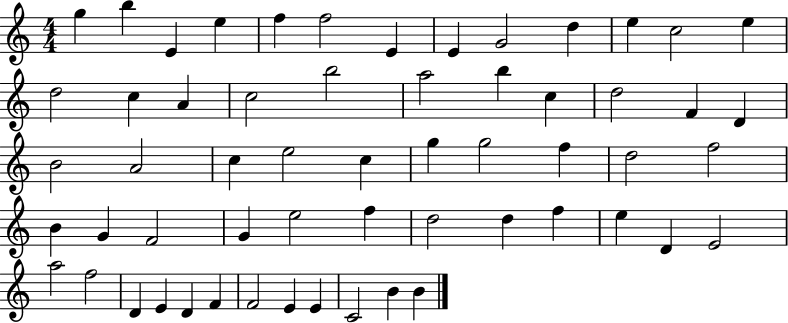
G5/q B5/q E4/q E5/q F5/q F5/h E4/q E4/q G4/h D5/q E5/q C5/h E5/q D5/h C5/q A4/q C5/h B5/h A5/h B5/q C5/q D5/h F4/q D4/q B4/h A4/h C5/q E5/h C5/q G5/q G5/h F5/q D5/h F5/h B4/q G4/q F4/h G4/q E5/h F5/q D5/h D5/q F5/q E5/q D4/q E4/h A5/h F5/h D4/q E4/q D4/q F4/q F4/h E4/q E4/q C4/h B4/q B4/q